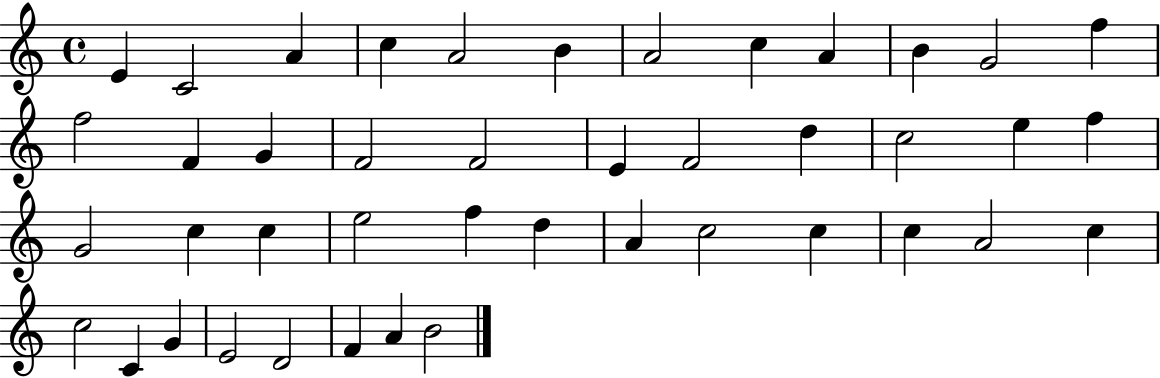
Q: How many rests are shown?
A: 0